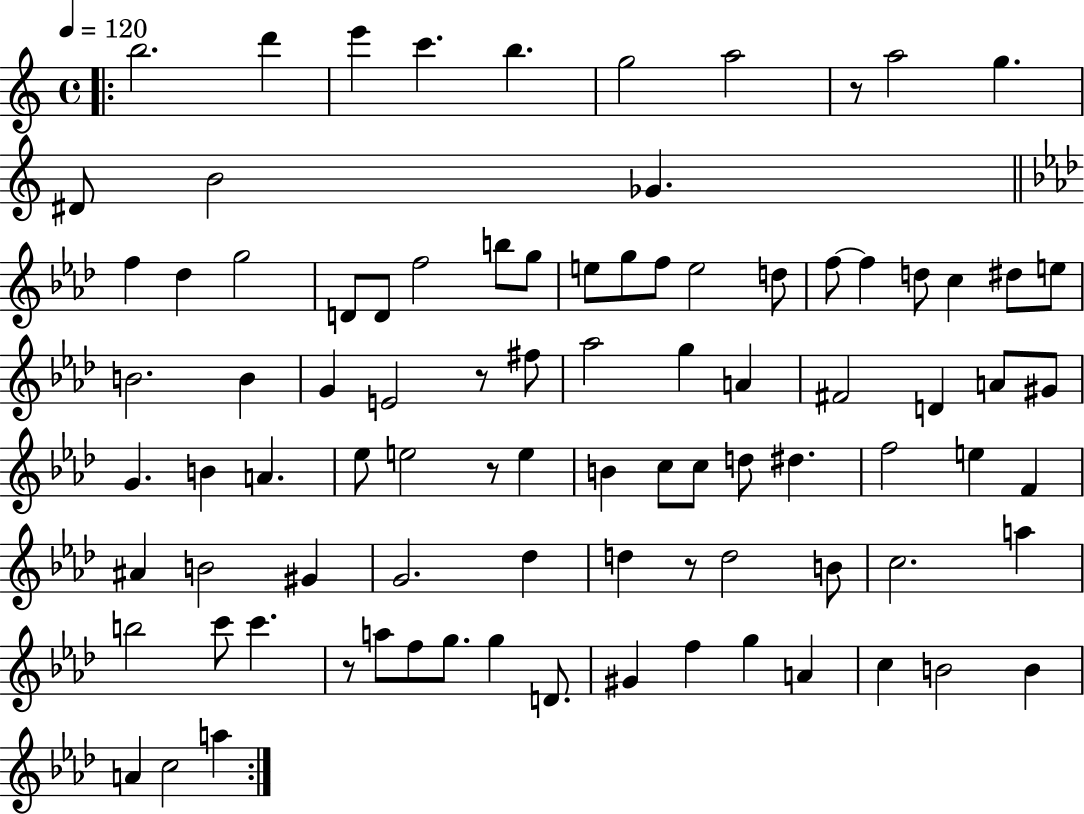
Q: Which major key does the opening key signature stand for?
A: C major